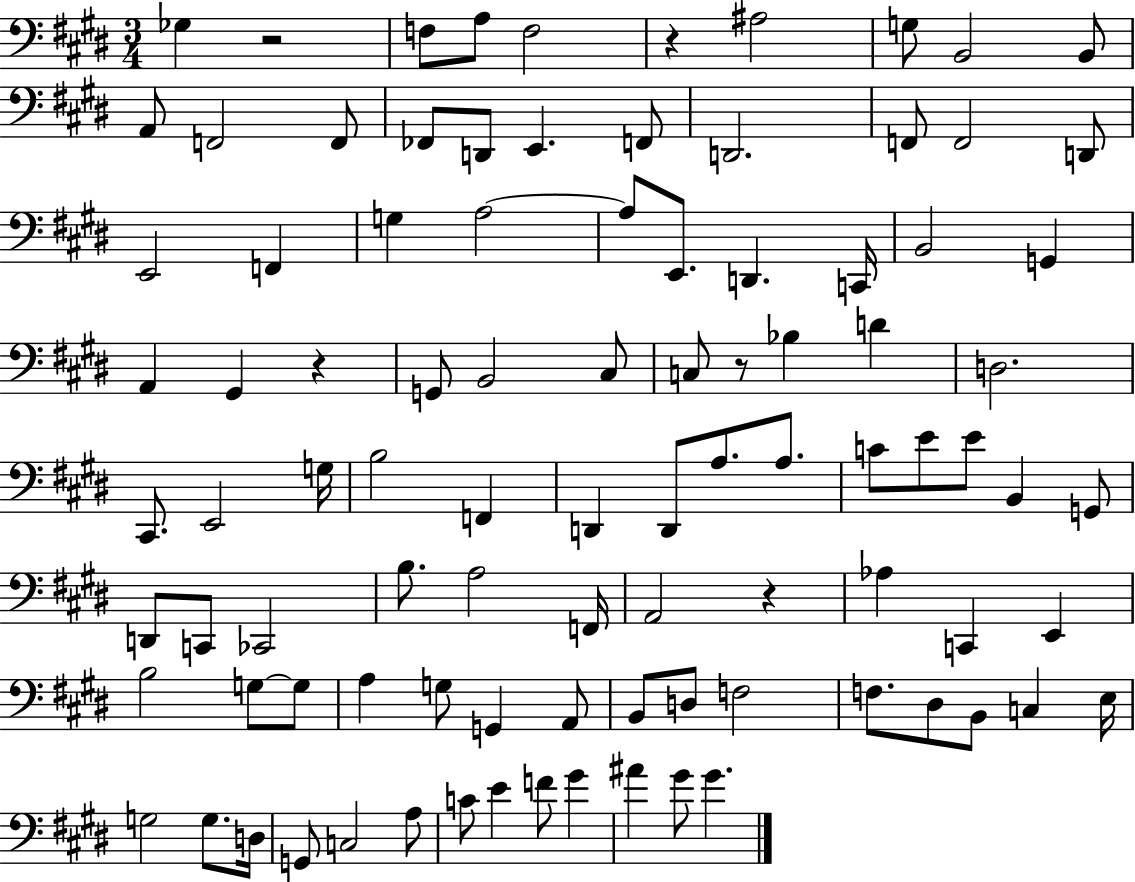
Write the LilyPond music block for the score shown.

{
  \clef bass
  \numericTimeSignature
  \time 3/4
  \key e \major
  ges4 r2 | f8 a8 f2 | r4 ais2 | g8 b,2 b,8 | \break a,8 f,2 f,8 | fes,8 d,8 e,4. f,8 | d,2. | f,8 f,2 d,8 | \break e,2 f,4 | g4 a2~ | a8 e,8. d,4. c,16 | b,2 g,4 | \break a,4 gis,4 r4 | g,8 b,2 cis8 | c8 r8 bes4 d'4 | d2. | \break cis,8. e,2 g16 | b2 f,4 | d,4 d,8 a8. a8. | c'8 e'8 e'8 b,4 g,8 | \break d,8 c,8 ces,2 | b8. a2 f,16 | a,2 r4 | aes4 c,4 e,4 | \break b2 g8~ g8 | a4 g8 g,4 a,8 | b,8 d8 f2 | f8. dis8 b,8 c4 e16 | \break g2 g8. d16 | g,8 c2 a8 | c'8 e'4 f'8 gis'4 | ais'4 gis'8 gis'4. | \break \bar "|."
}